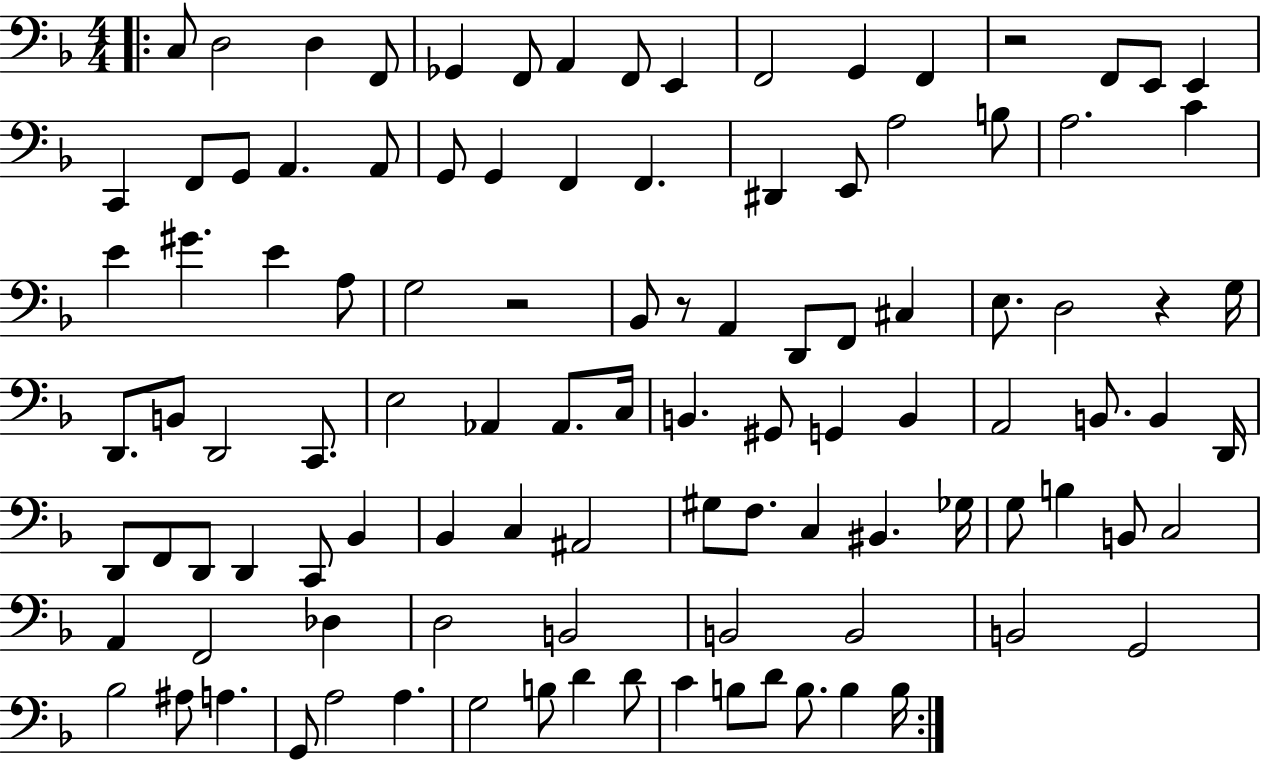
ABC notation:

X:1
T:
M:4/4
L:1/8
K:F clef=bass
|: C, D,4 D,2 F,, | _G,,2 F,, A,,2 F,, E,,2 | F,,4 G,,2 F,,2 | z4 F,, E,, E,,2 |
C,,2 F,, G,, A,,3 A,, | G,, G,,2 F,,2 F,,3 | ^D,,2 E,, A,4 =B, | A,6 C2 |
E2 ^G3 E2 A, | G,4 z4 | B,, z A,,2 D,, F,, ^C,2 | E,3/2 D,4 z2 G,/2 |
D,,3/2 =B,, D,,4 C,,3/2 | E,4 _A,,2 _A,,3/2 C,/2 | =B,,3 ^G,, =G,,2 =B,,2 | A,,4 =B,,3/2 =B,,2 D,,/2 |
D,, F,, D,, D,,2 C,, B,,2 | B,,2 C,2 ^A,,4 | ^G, F,3/2 C,2 ^B,,3 _G,/2 | G, =B,2 =B,, C,4 |
A,,2 F,,4 _D,2 | D,4 =B,,4 | =B,,4 =B,,4 | =B,,4 G,,4 |
B,4 ^A, =A,3 | G,, A,4 A,3 | G,4 =B, D2 D | C2 =B, D =B,3/2 =B,2 =B,/2 :|